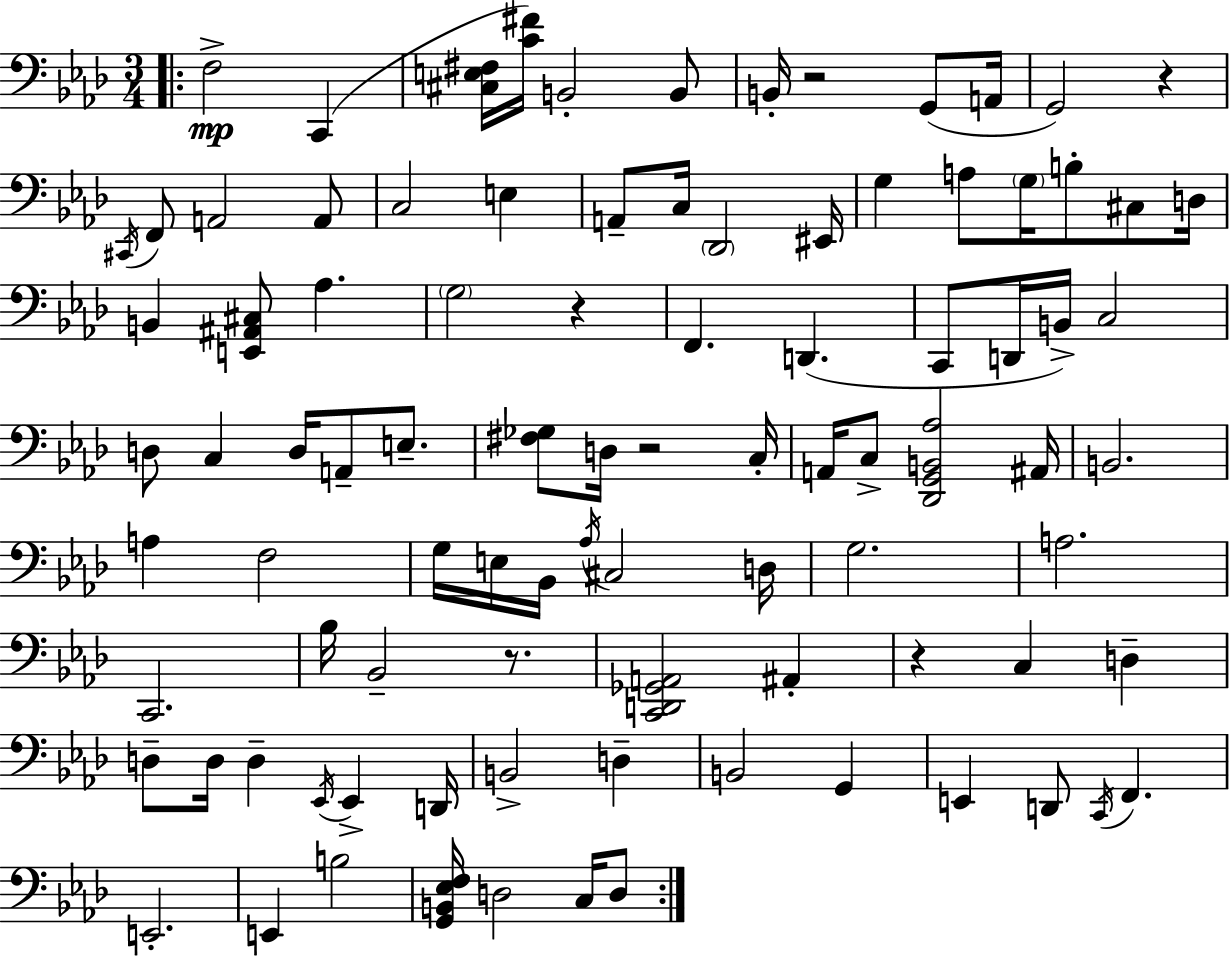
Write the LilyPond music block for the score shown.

{
  \clef bass
  \numericTimeSignature
  \time 3/4
  \key aes \major
  \repeat volta 2 { \bar ".|:" f2->\mp c,4( | <cis e fis>16 <c' fis'>16) b,2-. b,8 | b,16-. r2 g,8( a,16 | g,2) r4 | \break \acciaccatura { cis,16 } f,8 a,2 a,8 | c2 e4 | a,8-- c16 \parenthesize des,2 eis,16 | g4 a8 \parenthesize g16 b8-. cis8 d16 | \break b,4 <e, ais, cis>8 aes4. | \parenthesize g2 r4 | f,4. d,4.( | c,8 d,16 b,16->) c2 | \break d8 c4 d16 a,8-- e8.-- | <fis ges>8 d16 r2 c16-. | a,16 c8-> <des, g, b, aes>2 ais,16 | b,2. | \break a4 f2 | g16 e16 bes,16 \acciaccatura { aes16 } cis2 d16 | g2. | a2. | \break c,2. | bes16 bes,2-- r8. | <c, d, ges, a,>2 ais,4-. | r4 c4 d4-- | \break d8-- d16 d4-- \acciaccatura { ees,16 } ees,4-> d,16 | b,2-> d4-- | b,2 g,4 | e,4 d,8 \acciaccatura { c,16 } f,4. | \break e,2.-. | e,4 b2 | <g, b, ees f>16 d2 c16 d8 | }
}